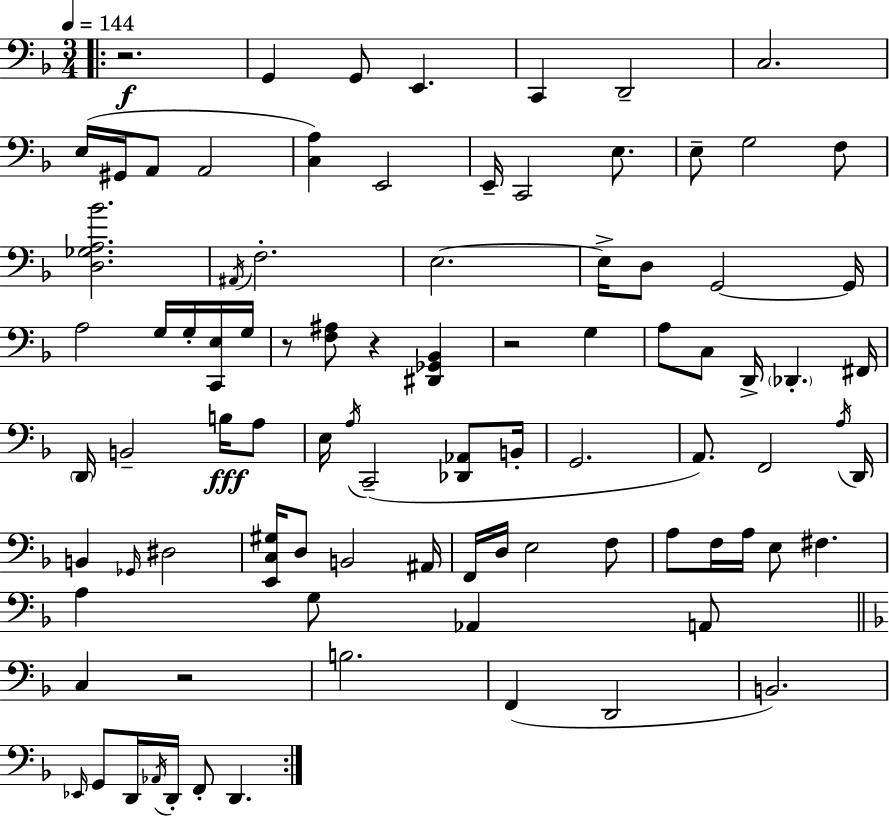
R/h. G2/q G2/e E2/q. C2/q D2/h C3/h. E3/s G#2/s A2/e A2/h [C3,A3]/q E2/h E2/s C2/h E3/e. E3/e G3/h F3/e [D3,Gb3,A3,Bb4]/h. {A#2/s} F3/h. E3/h. E3/s D3/e G2/h G2/s A3/h G3/s G3/s [C2,E3]/s G3/s R/e [F3,A#3]/e R/q [D#2,Gb2,Bb2]/q R/h G3/q A3/e C3/e D2/s Db2/q. F#2/s D2/s B2/h B3/s A3/e E3/s {A3/s} C2/h [Db2,Ab2]/e B2/s G2/h. A2/e. F2/h {A3/s} D2/s B2/q {Gb2/s} D#3/h [E2,C3,G#3]/s D3/e B2/h A#2/s F2/s D3/s E3/h F3/e A3/e F3/s A3/s E3/e F#3/q. A3/q G3/e Ab2/q A2/e C3/q R/h B3/h. F2/q D2/h B2/h. {Eb2/s} G2/e D2/s {Ab2/s} D2/s F2/e D2/q.